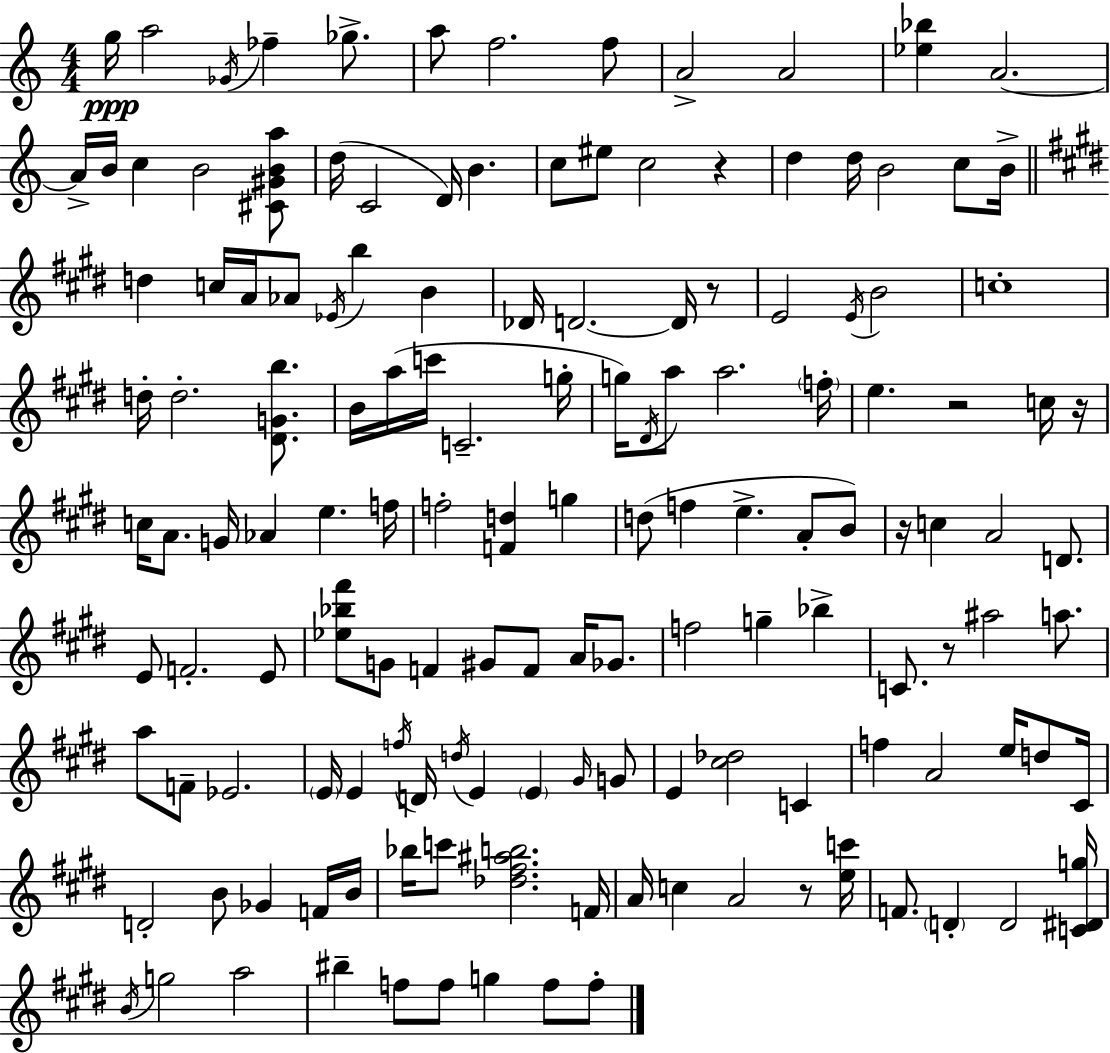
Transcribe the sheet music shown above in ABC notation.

X:1
T:
M:4/4
L:1/8
K:C
!ppp!g/2 a4 {/_G/2} !tenuto!_f2 !accent!_g3/2 | a f6 f | !accent!A4 A4 | [_e_b]2 A6- |
!accent!A/2 B/2 c2 B4 [^C^GBa] | (d/2 C4 D/2) B3 | c ^e c4 z2 | d2 d/2 B4 c !accent!B/2 ||
K:E
=d2 =c/2 A/2 _A {/_E/2} b2 B2 | _D/2 =D6- =D/2 z | E4 {/E/2} B4 | .=c8 |
.=d/2 .=d6 [^D=Gb]3/2 | B/2 (a/2 =c'/2 !tenuto!=C6 .=g/2 | =g/2) {/D/2} a a6 .=f/2 | e3 z4 =c/2 z/2 |
=c/2 A3/2 =G/2 _A2 e3 =f/2 | .=f4 [=F=d]2 =g2 | (=d =f2 !accent!e3 .A B) | z/2 =c2 A4 =D3/2 |
E .=F6 E | [_e_bf'] =G =F2 ^G =F A/2 _G3/2 | =f4 !tenuto!=g2 !accent!_b2 | =C3/2 z ^a4 =a3/2 |
a !tenuto!=F _E6 | E/2 E2 {/=f/2} =D/2 {/=d/2} E2 E2 {G/2} =G | E2 [c_d]4 =C2 | =f2 A4 e/2 =d C/2 |
.=D4 B _G2 =F/2 B/2 | _b/2 =c' [_df^a=b]6 =F/2 | A/2 =c2 A4 z [e=c']/2 | =F3/2 .=D2 =D4 [=C^D=g]/2 |
{/B/2} =g4 a4 | !tenuto!^b2 =f =f =g2 =f .=f |]